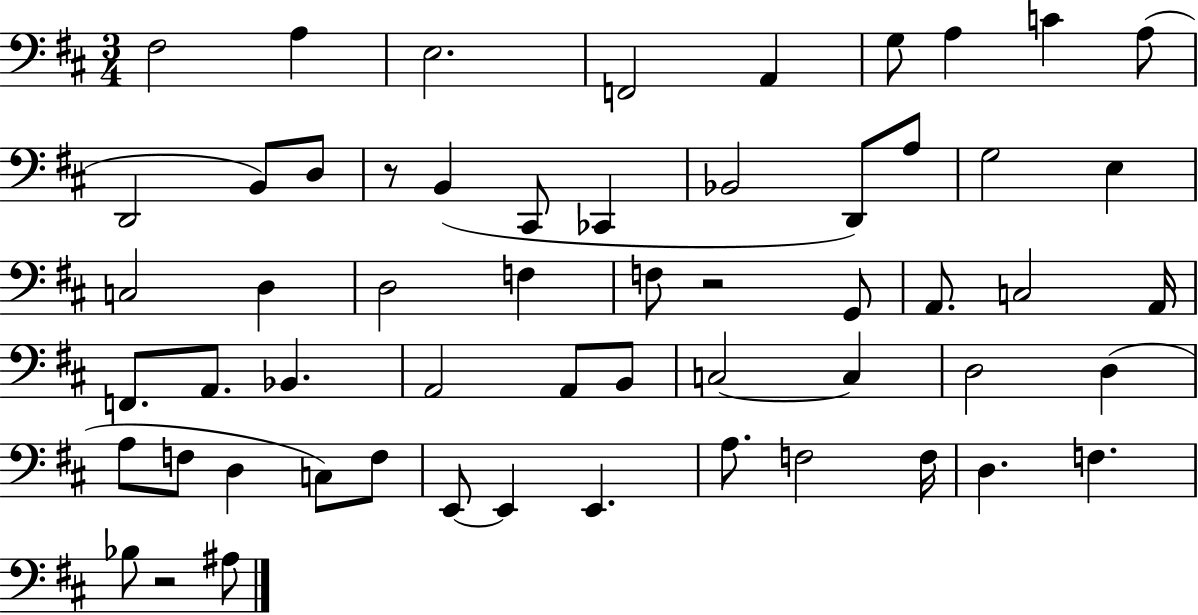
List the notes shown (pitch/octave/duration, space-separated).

F#3/h A3/q E3/h. F2/h A2/q G3/e A3/q C4/q A3/e D2/h B2/e D3/e R/e B2/q C#2/e Cb2/q Bb2/h D2/e A3/e G3/h E3/q C3/h D3/q D3/h F3/q F3/e R/h G2/e A2/e. C3/h A2/s F2/e. A2/e. Bb2/q. A2/h A2/e B2/e C3/h C3/q D3/h D3/q A3/e F3/e D3/q C3/e F3/e E2/e E2/q E2/q. A3/e. F3/h F3/s D3/q. F3/q. Bb3/e R/h A#3/e